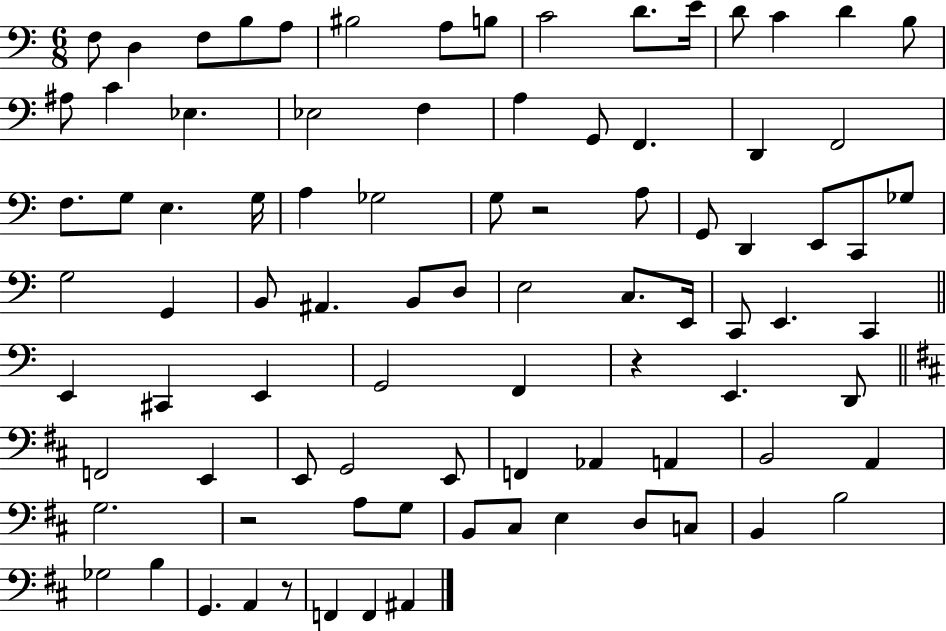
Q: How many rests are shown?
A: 4